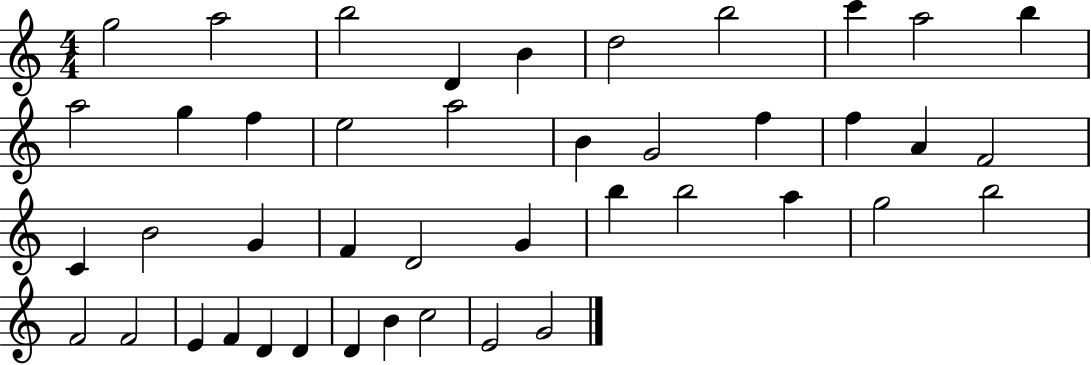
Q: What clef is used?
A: treble